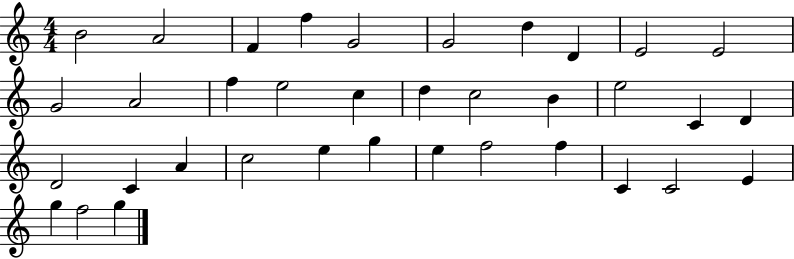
B4/h A4/h F4/q F5/q G4/h G4/h D5/q D4/q E4/h E4/h G4/h A4/h F5/q E5/h C5/q D5/q C5/h B4/q E5/h C4/q D4/q D4/h C4/q A4/q C5/h E5/q G5/q E5/q F5/h F5/q C4/q C4/h E4/q G5/q F5/h G5/q